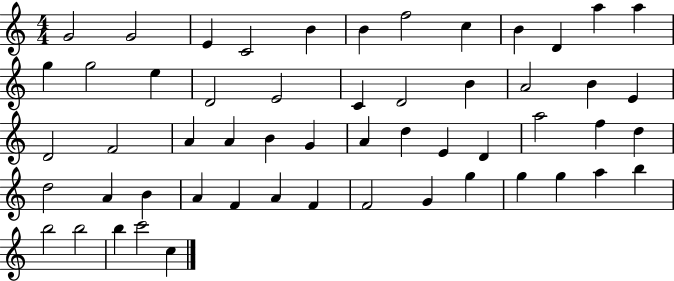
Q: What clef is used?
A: treble